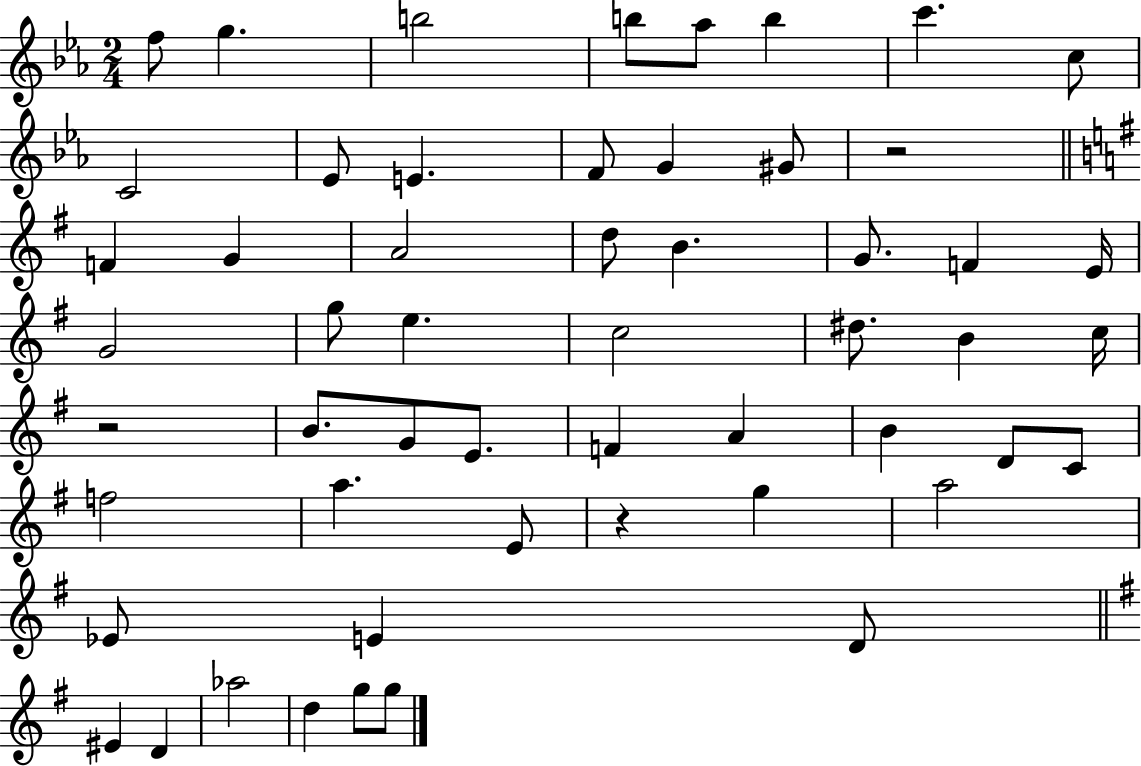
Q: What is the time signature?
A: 2/4